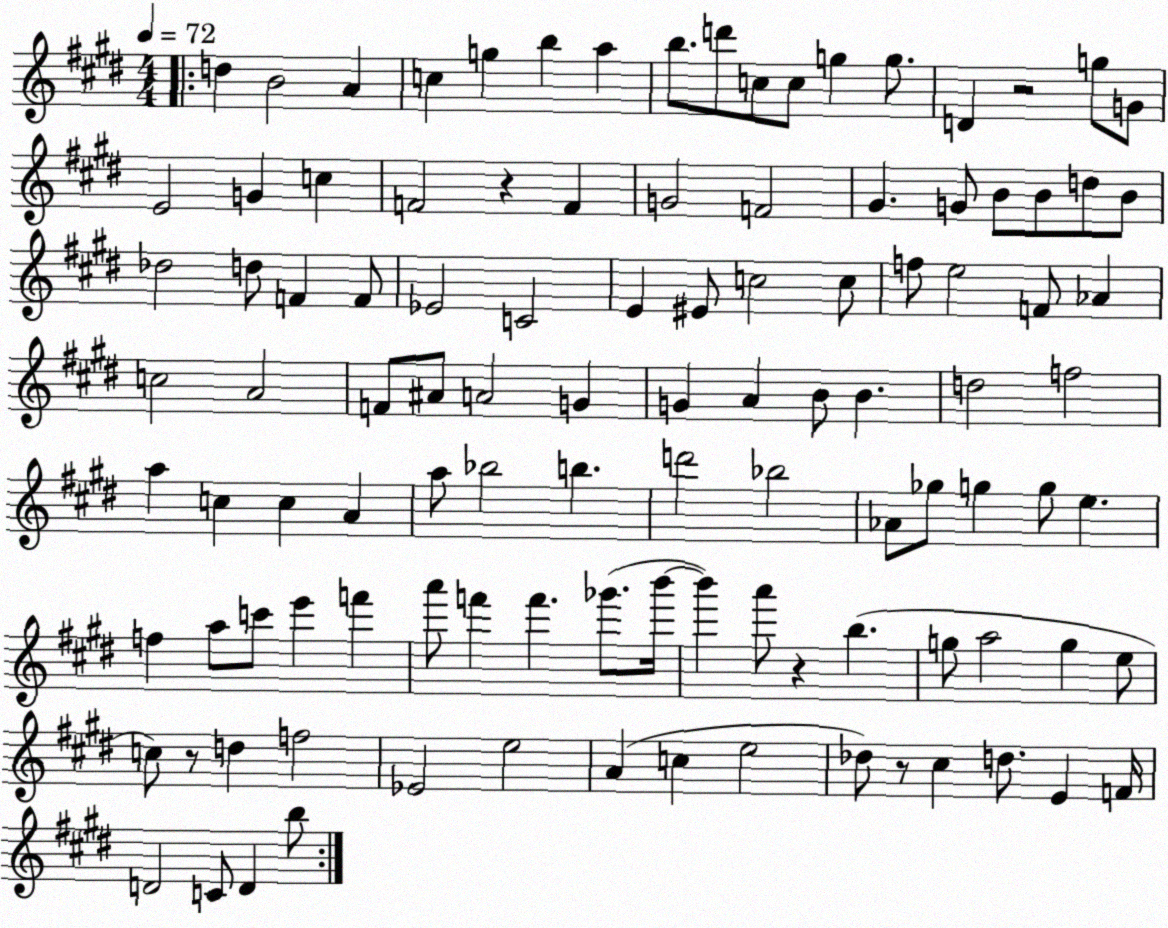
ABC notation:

X:1
T:
M:4/4
L:1/8
Q:1/4=72
K:E
|: =d2 B4 A2 | =c2 =g2 b2 a2 | b3/2 =d' =c =c =g2 =g3/2 | =D2 z4 =g =G |
E4 =G2 =c2 | =F4 z2 =F2 | =G4 =F4 | G3 =G B B =d B |
_d4 =d =F2 =F | _E4 =C4 | E2 ^E =c4 =c | =f e4 =F _A2 |
=c4 A4 | =F ^A =A4 =G2 | =G2 A2 B B3 | =d4 =f4 |
a2 =c2 =c2 A2 | a _b4 =b3 | =d'4 _b4 | _A _g =g2 =g e3 |
=f2 a =c' e'2 =f'2 | a' =f'2 =f'3 (_g'3/2 b'/2- | b'2) a' z2 (b3 | =g a4 =g2 e |
=c) z =d2 =f4 | _E4 =e4 | (A2 =c2 e4 | _d) z c2 =d3/2 E2 =F/2 |
=D4 =C =D2 b :|